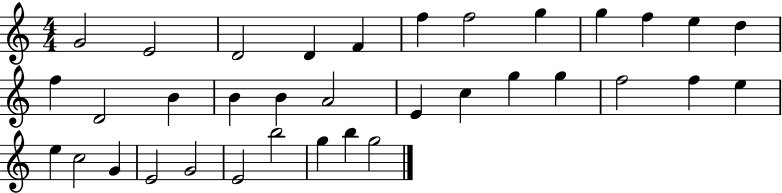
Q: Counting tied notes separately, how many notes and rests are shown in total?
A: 35